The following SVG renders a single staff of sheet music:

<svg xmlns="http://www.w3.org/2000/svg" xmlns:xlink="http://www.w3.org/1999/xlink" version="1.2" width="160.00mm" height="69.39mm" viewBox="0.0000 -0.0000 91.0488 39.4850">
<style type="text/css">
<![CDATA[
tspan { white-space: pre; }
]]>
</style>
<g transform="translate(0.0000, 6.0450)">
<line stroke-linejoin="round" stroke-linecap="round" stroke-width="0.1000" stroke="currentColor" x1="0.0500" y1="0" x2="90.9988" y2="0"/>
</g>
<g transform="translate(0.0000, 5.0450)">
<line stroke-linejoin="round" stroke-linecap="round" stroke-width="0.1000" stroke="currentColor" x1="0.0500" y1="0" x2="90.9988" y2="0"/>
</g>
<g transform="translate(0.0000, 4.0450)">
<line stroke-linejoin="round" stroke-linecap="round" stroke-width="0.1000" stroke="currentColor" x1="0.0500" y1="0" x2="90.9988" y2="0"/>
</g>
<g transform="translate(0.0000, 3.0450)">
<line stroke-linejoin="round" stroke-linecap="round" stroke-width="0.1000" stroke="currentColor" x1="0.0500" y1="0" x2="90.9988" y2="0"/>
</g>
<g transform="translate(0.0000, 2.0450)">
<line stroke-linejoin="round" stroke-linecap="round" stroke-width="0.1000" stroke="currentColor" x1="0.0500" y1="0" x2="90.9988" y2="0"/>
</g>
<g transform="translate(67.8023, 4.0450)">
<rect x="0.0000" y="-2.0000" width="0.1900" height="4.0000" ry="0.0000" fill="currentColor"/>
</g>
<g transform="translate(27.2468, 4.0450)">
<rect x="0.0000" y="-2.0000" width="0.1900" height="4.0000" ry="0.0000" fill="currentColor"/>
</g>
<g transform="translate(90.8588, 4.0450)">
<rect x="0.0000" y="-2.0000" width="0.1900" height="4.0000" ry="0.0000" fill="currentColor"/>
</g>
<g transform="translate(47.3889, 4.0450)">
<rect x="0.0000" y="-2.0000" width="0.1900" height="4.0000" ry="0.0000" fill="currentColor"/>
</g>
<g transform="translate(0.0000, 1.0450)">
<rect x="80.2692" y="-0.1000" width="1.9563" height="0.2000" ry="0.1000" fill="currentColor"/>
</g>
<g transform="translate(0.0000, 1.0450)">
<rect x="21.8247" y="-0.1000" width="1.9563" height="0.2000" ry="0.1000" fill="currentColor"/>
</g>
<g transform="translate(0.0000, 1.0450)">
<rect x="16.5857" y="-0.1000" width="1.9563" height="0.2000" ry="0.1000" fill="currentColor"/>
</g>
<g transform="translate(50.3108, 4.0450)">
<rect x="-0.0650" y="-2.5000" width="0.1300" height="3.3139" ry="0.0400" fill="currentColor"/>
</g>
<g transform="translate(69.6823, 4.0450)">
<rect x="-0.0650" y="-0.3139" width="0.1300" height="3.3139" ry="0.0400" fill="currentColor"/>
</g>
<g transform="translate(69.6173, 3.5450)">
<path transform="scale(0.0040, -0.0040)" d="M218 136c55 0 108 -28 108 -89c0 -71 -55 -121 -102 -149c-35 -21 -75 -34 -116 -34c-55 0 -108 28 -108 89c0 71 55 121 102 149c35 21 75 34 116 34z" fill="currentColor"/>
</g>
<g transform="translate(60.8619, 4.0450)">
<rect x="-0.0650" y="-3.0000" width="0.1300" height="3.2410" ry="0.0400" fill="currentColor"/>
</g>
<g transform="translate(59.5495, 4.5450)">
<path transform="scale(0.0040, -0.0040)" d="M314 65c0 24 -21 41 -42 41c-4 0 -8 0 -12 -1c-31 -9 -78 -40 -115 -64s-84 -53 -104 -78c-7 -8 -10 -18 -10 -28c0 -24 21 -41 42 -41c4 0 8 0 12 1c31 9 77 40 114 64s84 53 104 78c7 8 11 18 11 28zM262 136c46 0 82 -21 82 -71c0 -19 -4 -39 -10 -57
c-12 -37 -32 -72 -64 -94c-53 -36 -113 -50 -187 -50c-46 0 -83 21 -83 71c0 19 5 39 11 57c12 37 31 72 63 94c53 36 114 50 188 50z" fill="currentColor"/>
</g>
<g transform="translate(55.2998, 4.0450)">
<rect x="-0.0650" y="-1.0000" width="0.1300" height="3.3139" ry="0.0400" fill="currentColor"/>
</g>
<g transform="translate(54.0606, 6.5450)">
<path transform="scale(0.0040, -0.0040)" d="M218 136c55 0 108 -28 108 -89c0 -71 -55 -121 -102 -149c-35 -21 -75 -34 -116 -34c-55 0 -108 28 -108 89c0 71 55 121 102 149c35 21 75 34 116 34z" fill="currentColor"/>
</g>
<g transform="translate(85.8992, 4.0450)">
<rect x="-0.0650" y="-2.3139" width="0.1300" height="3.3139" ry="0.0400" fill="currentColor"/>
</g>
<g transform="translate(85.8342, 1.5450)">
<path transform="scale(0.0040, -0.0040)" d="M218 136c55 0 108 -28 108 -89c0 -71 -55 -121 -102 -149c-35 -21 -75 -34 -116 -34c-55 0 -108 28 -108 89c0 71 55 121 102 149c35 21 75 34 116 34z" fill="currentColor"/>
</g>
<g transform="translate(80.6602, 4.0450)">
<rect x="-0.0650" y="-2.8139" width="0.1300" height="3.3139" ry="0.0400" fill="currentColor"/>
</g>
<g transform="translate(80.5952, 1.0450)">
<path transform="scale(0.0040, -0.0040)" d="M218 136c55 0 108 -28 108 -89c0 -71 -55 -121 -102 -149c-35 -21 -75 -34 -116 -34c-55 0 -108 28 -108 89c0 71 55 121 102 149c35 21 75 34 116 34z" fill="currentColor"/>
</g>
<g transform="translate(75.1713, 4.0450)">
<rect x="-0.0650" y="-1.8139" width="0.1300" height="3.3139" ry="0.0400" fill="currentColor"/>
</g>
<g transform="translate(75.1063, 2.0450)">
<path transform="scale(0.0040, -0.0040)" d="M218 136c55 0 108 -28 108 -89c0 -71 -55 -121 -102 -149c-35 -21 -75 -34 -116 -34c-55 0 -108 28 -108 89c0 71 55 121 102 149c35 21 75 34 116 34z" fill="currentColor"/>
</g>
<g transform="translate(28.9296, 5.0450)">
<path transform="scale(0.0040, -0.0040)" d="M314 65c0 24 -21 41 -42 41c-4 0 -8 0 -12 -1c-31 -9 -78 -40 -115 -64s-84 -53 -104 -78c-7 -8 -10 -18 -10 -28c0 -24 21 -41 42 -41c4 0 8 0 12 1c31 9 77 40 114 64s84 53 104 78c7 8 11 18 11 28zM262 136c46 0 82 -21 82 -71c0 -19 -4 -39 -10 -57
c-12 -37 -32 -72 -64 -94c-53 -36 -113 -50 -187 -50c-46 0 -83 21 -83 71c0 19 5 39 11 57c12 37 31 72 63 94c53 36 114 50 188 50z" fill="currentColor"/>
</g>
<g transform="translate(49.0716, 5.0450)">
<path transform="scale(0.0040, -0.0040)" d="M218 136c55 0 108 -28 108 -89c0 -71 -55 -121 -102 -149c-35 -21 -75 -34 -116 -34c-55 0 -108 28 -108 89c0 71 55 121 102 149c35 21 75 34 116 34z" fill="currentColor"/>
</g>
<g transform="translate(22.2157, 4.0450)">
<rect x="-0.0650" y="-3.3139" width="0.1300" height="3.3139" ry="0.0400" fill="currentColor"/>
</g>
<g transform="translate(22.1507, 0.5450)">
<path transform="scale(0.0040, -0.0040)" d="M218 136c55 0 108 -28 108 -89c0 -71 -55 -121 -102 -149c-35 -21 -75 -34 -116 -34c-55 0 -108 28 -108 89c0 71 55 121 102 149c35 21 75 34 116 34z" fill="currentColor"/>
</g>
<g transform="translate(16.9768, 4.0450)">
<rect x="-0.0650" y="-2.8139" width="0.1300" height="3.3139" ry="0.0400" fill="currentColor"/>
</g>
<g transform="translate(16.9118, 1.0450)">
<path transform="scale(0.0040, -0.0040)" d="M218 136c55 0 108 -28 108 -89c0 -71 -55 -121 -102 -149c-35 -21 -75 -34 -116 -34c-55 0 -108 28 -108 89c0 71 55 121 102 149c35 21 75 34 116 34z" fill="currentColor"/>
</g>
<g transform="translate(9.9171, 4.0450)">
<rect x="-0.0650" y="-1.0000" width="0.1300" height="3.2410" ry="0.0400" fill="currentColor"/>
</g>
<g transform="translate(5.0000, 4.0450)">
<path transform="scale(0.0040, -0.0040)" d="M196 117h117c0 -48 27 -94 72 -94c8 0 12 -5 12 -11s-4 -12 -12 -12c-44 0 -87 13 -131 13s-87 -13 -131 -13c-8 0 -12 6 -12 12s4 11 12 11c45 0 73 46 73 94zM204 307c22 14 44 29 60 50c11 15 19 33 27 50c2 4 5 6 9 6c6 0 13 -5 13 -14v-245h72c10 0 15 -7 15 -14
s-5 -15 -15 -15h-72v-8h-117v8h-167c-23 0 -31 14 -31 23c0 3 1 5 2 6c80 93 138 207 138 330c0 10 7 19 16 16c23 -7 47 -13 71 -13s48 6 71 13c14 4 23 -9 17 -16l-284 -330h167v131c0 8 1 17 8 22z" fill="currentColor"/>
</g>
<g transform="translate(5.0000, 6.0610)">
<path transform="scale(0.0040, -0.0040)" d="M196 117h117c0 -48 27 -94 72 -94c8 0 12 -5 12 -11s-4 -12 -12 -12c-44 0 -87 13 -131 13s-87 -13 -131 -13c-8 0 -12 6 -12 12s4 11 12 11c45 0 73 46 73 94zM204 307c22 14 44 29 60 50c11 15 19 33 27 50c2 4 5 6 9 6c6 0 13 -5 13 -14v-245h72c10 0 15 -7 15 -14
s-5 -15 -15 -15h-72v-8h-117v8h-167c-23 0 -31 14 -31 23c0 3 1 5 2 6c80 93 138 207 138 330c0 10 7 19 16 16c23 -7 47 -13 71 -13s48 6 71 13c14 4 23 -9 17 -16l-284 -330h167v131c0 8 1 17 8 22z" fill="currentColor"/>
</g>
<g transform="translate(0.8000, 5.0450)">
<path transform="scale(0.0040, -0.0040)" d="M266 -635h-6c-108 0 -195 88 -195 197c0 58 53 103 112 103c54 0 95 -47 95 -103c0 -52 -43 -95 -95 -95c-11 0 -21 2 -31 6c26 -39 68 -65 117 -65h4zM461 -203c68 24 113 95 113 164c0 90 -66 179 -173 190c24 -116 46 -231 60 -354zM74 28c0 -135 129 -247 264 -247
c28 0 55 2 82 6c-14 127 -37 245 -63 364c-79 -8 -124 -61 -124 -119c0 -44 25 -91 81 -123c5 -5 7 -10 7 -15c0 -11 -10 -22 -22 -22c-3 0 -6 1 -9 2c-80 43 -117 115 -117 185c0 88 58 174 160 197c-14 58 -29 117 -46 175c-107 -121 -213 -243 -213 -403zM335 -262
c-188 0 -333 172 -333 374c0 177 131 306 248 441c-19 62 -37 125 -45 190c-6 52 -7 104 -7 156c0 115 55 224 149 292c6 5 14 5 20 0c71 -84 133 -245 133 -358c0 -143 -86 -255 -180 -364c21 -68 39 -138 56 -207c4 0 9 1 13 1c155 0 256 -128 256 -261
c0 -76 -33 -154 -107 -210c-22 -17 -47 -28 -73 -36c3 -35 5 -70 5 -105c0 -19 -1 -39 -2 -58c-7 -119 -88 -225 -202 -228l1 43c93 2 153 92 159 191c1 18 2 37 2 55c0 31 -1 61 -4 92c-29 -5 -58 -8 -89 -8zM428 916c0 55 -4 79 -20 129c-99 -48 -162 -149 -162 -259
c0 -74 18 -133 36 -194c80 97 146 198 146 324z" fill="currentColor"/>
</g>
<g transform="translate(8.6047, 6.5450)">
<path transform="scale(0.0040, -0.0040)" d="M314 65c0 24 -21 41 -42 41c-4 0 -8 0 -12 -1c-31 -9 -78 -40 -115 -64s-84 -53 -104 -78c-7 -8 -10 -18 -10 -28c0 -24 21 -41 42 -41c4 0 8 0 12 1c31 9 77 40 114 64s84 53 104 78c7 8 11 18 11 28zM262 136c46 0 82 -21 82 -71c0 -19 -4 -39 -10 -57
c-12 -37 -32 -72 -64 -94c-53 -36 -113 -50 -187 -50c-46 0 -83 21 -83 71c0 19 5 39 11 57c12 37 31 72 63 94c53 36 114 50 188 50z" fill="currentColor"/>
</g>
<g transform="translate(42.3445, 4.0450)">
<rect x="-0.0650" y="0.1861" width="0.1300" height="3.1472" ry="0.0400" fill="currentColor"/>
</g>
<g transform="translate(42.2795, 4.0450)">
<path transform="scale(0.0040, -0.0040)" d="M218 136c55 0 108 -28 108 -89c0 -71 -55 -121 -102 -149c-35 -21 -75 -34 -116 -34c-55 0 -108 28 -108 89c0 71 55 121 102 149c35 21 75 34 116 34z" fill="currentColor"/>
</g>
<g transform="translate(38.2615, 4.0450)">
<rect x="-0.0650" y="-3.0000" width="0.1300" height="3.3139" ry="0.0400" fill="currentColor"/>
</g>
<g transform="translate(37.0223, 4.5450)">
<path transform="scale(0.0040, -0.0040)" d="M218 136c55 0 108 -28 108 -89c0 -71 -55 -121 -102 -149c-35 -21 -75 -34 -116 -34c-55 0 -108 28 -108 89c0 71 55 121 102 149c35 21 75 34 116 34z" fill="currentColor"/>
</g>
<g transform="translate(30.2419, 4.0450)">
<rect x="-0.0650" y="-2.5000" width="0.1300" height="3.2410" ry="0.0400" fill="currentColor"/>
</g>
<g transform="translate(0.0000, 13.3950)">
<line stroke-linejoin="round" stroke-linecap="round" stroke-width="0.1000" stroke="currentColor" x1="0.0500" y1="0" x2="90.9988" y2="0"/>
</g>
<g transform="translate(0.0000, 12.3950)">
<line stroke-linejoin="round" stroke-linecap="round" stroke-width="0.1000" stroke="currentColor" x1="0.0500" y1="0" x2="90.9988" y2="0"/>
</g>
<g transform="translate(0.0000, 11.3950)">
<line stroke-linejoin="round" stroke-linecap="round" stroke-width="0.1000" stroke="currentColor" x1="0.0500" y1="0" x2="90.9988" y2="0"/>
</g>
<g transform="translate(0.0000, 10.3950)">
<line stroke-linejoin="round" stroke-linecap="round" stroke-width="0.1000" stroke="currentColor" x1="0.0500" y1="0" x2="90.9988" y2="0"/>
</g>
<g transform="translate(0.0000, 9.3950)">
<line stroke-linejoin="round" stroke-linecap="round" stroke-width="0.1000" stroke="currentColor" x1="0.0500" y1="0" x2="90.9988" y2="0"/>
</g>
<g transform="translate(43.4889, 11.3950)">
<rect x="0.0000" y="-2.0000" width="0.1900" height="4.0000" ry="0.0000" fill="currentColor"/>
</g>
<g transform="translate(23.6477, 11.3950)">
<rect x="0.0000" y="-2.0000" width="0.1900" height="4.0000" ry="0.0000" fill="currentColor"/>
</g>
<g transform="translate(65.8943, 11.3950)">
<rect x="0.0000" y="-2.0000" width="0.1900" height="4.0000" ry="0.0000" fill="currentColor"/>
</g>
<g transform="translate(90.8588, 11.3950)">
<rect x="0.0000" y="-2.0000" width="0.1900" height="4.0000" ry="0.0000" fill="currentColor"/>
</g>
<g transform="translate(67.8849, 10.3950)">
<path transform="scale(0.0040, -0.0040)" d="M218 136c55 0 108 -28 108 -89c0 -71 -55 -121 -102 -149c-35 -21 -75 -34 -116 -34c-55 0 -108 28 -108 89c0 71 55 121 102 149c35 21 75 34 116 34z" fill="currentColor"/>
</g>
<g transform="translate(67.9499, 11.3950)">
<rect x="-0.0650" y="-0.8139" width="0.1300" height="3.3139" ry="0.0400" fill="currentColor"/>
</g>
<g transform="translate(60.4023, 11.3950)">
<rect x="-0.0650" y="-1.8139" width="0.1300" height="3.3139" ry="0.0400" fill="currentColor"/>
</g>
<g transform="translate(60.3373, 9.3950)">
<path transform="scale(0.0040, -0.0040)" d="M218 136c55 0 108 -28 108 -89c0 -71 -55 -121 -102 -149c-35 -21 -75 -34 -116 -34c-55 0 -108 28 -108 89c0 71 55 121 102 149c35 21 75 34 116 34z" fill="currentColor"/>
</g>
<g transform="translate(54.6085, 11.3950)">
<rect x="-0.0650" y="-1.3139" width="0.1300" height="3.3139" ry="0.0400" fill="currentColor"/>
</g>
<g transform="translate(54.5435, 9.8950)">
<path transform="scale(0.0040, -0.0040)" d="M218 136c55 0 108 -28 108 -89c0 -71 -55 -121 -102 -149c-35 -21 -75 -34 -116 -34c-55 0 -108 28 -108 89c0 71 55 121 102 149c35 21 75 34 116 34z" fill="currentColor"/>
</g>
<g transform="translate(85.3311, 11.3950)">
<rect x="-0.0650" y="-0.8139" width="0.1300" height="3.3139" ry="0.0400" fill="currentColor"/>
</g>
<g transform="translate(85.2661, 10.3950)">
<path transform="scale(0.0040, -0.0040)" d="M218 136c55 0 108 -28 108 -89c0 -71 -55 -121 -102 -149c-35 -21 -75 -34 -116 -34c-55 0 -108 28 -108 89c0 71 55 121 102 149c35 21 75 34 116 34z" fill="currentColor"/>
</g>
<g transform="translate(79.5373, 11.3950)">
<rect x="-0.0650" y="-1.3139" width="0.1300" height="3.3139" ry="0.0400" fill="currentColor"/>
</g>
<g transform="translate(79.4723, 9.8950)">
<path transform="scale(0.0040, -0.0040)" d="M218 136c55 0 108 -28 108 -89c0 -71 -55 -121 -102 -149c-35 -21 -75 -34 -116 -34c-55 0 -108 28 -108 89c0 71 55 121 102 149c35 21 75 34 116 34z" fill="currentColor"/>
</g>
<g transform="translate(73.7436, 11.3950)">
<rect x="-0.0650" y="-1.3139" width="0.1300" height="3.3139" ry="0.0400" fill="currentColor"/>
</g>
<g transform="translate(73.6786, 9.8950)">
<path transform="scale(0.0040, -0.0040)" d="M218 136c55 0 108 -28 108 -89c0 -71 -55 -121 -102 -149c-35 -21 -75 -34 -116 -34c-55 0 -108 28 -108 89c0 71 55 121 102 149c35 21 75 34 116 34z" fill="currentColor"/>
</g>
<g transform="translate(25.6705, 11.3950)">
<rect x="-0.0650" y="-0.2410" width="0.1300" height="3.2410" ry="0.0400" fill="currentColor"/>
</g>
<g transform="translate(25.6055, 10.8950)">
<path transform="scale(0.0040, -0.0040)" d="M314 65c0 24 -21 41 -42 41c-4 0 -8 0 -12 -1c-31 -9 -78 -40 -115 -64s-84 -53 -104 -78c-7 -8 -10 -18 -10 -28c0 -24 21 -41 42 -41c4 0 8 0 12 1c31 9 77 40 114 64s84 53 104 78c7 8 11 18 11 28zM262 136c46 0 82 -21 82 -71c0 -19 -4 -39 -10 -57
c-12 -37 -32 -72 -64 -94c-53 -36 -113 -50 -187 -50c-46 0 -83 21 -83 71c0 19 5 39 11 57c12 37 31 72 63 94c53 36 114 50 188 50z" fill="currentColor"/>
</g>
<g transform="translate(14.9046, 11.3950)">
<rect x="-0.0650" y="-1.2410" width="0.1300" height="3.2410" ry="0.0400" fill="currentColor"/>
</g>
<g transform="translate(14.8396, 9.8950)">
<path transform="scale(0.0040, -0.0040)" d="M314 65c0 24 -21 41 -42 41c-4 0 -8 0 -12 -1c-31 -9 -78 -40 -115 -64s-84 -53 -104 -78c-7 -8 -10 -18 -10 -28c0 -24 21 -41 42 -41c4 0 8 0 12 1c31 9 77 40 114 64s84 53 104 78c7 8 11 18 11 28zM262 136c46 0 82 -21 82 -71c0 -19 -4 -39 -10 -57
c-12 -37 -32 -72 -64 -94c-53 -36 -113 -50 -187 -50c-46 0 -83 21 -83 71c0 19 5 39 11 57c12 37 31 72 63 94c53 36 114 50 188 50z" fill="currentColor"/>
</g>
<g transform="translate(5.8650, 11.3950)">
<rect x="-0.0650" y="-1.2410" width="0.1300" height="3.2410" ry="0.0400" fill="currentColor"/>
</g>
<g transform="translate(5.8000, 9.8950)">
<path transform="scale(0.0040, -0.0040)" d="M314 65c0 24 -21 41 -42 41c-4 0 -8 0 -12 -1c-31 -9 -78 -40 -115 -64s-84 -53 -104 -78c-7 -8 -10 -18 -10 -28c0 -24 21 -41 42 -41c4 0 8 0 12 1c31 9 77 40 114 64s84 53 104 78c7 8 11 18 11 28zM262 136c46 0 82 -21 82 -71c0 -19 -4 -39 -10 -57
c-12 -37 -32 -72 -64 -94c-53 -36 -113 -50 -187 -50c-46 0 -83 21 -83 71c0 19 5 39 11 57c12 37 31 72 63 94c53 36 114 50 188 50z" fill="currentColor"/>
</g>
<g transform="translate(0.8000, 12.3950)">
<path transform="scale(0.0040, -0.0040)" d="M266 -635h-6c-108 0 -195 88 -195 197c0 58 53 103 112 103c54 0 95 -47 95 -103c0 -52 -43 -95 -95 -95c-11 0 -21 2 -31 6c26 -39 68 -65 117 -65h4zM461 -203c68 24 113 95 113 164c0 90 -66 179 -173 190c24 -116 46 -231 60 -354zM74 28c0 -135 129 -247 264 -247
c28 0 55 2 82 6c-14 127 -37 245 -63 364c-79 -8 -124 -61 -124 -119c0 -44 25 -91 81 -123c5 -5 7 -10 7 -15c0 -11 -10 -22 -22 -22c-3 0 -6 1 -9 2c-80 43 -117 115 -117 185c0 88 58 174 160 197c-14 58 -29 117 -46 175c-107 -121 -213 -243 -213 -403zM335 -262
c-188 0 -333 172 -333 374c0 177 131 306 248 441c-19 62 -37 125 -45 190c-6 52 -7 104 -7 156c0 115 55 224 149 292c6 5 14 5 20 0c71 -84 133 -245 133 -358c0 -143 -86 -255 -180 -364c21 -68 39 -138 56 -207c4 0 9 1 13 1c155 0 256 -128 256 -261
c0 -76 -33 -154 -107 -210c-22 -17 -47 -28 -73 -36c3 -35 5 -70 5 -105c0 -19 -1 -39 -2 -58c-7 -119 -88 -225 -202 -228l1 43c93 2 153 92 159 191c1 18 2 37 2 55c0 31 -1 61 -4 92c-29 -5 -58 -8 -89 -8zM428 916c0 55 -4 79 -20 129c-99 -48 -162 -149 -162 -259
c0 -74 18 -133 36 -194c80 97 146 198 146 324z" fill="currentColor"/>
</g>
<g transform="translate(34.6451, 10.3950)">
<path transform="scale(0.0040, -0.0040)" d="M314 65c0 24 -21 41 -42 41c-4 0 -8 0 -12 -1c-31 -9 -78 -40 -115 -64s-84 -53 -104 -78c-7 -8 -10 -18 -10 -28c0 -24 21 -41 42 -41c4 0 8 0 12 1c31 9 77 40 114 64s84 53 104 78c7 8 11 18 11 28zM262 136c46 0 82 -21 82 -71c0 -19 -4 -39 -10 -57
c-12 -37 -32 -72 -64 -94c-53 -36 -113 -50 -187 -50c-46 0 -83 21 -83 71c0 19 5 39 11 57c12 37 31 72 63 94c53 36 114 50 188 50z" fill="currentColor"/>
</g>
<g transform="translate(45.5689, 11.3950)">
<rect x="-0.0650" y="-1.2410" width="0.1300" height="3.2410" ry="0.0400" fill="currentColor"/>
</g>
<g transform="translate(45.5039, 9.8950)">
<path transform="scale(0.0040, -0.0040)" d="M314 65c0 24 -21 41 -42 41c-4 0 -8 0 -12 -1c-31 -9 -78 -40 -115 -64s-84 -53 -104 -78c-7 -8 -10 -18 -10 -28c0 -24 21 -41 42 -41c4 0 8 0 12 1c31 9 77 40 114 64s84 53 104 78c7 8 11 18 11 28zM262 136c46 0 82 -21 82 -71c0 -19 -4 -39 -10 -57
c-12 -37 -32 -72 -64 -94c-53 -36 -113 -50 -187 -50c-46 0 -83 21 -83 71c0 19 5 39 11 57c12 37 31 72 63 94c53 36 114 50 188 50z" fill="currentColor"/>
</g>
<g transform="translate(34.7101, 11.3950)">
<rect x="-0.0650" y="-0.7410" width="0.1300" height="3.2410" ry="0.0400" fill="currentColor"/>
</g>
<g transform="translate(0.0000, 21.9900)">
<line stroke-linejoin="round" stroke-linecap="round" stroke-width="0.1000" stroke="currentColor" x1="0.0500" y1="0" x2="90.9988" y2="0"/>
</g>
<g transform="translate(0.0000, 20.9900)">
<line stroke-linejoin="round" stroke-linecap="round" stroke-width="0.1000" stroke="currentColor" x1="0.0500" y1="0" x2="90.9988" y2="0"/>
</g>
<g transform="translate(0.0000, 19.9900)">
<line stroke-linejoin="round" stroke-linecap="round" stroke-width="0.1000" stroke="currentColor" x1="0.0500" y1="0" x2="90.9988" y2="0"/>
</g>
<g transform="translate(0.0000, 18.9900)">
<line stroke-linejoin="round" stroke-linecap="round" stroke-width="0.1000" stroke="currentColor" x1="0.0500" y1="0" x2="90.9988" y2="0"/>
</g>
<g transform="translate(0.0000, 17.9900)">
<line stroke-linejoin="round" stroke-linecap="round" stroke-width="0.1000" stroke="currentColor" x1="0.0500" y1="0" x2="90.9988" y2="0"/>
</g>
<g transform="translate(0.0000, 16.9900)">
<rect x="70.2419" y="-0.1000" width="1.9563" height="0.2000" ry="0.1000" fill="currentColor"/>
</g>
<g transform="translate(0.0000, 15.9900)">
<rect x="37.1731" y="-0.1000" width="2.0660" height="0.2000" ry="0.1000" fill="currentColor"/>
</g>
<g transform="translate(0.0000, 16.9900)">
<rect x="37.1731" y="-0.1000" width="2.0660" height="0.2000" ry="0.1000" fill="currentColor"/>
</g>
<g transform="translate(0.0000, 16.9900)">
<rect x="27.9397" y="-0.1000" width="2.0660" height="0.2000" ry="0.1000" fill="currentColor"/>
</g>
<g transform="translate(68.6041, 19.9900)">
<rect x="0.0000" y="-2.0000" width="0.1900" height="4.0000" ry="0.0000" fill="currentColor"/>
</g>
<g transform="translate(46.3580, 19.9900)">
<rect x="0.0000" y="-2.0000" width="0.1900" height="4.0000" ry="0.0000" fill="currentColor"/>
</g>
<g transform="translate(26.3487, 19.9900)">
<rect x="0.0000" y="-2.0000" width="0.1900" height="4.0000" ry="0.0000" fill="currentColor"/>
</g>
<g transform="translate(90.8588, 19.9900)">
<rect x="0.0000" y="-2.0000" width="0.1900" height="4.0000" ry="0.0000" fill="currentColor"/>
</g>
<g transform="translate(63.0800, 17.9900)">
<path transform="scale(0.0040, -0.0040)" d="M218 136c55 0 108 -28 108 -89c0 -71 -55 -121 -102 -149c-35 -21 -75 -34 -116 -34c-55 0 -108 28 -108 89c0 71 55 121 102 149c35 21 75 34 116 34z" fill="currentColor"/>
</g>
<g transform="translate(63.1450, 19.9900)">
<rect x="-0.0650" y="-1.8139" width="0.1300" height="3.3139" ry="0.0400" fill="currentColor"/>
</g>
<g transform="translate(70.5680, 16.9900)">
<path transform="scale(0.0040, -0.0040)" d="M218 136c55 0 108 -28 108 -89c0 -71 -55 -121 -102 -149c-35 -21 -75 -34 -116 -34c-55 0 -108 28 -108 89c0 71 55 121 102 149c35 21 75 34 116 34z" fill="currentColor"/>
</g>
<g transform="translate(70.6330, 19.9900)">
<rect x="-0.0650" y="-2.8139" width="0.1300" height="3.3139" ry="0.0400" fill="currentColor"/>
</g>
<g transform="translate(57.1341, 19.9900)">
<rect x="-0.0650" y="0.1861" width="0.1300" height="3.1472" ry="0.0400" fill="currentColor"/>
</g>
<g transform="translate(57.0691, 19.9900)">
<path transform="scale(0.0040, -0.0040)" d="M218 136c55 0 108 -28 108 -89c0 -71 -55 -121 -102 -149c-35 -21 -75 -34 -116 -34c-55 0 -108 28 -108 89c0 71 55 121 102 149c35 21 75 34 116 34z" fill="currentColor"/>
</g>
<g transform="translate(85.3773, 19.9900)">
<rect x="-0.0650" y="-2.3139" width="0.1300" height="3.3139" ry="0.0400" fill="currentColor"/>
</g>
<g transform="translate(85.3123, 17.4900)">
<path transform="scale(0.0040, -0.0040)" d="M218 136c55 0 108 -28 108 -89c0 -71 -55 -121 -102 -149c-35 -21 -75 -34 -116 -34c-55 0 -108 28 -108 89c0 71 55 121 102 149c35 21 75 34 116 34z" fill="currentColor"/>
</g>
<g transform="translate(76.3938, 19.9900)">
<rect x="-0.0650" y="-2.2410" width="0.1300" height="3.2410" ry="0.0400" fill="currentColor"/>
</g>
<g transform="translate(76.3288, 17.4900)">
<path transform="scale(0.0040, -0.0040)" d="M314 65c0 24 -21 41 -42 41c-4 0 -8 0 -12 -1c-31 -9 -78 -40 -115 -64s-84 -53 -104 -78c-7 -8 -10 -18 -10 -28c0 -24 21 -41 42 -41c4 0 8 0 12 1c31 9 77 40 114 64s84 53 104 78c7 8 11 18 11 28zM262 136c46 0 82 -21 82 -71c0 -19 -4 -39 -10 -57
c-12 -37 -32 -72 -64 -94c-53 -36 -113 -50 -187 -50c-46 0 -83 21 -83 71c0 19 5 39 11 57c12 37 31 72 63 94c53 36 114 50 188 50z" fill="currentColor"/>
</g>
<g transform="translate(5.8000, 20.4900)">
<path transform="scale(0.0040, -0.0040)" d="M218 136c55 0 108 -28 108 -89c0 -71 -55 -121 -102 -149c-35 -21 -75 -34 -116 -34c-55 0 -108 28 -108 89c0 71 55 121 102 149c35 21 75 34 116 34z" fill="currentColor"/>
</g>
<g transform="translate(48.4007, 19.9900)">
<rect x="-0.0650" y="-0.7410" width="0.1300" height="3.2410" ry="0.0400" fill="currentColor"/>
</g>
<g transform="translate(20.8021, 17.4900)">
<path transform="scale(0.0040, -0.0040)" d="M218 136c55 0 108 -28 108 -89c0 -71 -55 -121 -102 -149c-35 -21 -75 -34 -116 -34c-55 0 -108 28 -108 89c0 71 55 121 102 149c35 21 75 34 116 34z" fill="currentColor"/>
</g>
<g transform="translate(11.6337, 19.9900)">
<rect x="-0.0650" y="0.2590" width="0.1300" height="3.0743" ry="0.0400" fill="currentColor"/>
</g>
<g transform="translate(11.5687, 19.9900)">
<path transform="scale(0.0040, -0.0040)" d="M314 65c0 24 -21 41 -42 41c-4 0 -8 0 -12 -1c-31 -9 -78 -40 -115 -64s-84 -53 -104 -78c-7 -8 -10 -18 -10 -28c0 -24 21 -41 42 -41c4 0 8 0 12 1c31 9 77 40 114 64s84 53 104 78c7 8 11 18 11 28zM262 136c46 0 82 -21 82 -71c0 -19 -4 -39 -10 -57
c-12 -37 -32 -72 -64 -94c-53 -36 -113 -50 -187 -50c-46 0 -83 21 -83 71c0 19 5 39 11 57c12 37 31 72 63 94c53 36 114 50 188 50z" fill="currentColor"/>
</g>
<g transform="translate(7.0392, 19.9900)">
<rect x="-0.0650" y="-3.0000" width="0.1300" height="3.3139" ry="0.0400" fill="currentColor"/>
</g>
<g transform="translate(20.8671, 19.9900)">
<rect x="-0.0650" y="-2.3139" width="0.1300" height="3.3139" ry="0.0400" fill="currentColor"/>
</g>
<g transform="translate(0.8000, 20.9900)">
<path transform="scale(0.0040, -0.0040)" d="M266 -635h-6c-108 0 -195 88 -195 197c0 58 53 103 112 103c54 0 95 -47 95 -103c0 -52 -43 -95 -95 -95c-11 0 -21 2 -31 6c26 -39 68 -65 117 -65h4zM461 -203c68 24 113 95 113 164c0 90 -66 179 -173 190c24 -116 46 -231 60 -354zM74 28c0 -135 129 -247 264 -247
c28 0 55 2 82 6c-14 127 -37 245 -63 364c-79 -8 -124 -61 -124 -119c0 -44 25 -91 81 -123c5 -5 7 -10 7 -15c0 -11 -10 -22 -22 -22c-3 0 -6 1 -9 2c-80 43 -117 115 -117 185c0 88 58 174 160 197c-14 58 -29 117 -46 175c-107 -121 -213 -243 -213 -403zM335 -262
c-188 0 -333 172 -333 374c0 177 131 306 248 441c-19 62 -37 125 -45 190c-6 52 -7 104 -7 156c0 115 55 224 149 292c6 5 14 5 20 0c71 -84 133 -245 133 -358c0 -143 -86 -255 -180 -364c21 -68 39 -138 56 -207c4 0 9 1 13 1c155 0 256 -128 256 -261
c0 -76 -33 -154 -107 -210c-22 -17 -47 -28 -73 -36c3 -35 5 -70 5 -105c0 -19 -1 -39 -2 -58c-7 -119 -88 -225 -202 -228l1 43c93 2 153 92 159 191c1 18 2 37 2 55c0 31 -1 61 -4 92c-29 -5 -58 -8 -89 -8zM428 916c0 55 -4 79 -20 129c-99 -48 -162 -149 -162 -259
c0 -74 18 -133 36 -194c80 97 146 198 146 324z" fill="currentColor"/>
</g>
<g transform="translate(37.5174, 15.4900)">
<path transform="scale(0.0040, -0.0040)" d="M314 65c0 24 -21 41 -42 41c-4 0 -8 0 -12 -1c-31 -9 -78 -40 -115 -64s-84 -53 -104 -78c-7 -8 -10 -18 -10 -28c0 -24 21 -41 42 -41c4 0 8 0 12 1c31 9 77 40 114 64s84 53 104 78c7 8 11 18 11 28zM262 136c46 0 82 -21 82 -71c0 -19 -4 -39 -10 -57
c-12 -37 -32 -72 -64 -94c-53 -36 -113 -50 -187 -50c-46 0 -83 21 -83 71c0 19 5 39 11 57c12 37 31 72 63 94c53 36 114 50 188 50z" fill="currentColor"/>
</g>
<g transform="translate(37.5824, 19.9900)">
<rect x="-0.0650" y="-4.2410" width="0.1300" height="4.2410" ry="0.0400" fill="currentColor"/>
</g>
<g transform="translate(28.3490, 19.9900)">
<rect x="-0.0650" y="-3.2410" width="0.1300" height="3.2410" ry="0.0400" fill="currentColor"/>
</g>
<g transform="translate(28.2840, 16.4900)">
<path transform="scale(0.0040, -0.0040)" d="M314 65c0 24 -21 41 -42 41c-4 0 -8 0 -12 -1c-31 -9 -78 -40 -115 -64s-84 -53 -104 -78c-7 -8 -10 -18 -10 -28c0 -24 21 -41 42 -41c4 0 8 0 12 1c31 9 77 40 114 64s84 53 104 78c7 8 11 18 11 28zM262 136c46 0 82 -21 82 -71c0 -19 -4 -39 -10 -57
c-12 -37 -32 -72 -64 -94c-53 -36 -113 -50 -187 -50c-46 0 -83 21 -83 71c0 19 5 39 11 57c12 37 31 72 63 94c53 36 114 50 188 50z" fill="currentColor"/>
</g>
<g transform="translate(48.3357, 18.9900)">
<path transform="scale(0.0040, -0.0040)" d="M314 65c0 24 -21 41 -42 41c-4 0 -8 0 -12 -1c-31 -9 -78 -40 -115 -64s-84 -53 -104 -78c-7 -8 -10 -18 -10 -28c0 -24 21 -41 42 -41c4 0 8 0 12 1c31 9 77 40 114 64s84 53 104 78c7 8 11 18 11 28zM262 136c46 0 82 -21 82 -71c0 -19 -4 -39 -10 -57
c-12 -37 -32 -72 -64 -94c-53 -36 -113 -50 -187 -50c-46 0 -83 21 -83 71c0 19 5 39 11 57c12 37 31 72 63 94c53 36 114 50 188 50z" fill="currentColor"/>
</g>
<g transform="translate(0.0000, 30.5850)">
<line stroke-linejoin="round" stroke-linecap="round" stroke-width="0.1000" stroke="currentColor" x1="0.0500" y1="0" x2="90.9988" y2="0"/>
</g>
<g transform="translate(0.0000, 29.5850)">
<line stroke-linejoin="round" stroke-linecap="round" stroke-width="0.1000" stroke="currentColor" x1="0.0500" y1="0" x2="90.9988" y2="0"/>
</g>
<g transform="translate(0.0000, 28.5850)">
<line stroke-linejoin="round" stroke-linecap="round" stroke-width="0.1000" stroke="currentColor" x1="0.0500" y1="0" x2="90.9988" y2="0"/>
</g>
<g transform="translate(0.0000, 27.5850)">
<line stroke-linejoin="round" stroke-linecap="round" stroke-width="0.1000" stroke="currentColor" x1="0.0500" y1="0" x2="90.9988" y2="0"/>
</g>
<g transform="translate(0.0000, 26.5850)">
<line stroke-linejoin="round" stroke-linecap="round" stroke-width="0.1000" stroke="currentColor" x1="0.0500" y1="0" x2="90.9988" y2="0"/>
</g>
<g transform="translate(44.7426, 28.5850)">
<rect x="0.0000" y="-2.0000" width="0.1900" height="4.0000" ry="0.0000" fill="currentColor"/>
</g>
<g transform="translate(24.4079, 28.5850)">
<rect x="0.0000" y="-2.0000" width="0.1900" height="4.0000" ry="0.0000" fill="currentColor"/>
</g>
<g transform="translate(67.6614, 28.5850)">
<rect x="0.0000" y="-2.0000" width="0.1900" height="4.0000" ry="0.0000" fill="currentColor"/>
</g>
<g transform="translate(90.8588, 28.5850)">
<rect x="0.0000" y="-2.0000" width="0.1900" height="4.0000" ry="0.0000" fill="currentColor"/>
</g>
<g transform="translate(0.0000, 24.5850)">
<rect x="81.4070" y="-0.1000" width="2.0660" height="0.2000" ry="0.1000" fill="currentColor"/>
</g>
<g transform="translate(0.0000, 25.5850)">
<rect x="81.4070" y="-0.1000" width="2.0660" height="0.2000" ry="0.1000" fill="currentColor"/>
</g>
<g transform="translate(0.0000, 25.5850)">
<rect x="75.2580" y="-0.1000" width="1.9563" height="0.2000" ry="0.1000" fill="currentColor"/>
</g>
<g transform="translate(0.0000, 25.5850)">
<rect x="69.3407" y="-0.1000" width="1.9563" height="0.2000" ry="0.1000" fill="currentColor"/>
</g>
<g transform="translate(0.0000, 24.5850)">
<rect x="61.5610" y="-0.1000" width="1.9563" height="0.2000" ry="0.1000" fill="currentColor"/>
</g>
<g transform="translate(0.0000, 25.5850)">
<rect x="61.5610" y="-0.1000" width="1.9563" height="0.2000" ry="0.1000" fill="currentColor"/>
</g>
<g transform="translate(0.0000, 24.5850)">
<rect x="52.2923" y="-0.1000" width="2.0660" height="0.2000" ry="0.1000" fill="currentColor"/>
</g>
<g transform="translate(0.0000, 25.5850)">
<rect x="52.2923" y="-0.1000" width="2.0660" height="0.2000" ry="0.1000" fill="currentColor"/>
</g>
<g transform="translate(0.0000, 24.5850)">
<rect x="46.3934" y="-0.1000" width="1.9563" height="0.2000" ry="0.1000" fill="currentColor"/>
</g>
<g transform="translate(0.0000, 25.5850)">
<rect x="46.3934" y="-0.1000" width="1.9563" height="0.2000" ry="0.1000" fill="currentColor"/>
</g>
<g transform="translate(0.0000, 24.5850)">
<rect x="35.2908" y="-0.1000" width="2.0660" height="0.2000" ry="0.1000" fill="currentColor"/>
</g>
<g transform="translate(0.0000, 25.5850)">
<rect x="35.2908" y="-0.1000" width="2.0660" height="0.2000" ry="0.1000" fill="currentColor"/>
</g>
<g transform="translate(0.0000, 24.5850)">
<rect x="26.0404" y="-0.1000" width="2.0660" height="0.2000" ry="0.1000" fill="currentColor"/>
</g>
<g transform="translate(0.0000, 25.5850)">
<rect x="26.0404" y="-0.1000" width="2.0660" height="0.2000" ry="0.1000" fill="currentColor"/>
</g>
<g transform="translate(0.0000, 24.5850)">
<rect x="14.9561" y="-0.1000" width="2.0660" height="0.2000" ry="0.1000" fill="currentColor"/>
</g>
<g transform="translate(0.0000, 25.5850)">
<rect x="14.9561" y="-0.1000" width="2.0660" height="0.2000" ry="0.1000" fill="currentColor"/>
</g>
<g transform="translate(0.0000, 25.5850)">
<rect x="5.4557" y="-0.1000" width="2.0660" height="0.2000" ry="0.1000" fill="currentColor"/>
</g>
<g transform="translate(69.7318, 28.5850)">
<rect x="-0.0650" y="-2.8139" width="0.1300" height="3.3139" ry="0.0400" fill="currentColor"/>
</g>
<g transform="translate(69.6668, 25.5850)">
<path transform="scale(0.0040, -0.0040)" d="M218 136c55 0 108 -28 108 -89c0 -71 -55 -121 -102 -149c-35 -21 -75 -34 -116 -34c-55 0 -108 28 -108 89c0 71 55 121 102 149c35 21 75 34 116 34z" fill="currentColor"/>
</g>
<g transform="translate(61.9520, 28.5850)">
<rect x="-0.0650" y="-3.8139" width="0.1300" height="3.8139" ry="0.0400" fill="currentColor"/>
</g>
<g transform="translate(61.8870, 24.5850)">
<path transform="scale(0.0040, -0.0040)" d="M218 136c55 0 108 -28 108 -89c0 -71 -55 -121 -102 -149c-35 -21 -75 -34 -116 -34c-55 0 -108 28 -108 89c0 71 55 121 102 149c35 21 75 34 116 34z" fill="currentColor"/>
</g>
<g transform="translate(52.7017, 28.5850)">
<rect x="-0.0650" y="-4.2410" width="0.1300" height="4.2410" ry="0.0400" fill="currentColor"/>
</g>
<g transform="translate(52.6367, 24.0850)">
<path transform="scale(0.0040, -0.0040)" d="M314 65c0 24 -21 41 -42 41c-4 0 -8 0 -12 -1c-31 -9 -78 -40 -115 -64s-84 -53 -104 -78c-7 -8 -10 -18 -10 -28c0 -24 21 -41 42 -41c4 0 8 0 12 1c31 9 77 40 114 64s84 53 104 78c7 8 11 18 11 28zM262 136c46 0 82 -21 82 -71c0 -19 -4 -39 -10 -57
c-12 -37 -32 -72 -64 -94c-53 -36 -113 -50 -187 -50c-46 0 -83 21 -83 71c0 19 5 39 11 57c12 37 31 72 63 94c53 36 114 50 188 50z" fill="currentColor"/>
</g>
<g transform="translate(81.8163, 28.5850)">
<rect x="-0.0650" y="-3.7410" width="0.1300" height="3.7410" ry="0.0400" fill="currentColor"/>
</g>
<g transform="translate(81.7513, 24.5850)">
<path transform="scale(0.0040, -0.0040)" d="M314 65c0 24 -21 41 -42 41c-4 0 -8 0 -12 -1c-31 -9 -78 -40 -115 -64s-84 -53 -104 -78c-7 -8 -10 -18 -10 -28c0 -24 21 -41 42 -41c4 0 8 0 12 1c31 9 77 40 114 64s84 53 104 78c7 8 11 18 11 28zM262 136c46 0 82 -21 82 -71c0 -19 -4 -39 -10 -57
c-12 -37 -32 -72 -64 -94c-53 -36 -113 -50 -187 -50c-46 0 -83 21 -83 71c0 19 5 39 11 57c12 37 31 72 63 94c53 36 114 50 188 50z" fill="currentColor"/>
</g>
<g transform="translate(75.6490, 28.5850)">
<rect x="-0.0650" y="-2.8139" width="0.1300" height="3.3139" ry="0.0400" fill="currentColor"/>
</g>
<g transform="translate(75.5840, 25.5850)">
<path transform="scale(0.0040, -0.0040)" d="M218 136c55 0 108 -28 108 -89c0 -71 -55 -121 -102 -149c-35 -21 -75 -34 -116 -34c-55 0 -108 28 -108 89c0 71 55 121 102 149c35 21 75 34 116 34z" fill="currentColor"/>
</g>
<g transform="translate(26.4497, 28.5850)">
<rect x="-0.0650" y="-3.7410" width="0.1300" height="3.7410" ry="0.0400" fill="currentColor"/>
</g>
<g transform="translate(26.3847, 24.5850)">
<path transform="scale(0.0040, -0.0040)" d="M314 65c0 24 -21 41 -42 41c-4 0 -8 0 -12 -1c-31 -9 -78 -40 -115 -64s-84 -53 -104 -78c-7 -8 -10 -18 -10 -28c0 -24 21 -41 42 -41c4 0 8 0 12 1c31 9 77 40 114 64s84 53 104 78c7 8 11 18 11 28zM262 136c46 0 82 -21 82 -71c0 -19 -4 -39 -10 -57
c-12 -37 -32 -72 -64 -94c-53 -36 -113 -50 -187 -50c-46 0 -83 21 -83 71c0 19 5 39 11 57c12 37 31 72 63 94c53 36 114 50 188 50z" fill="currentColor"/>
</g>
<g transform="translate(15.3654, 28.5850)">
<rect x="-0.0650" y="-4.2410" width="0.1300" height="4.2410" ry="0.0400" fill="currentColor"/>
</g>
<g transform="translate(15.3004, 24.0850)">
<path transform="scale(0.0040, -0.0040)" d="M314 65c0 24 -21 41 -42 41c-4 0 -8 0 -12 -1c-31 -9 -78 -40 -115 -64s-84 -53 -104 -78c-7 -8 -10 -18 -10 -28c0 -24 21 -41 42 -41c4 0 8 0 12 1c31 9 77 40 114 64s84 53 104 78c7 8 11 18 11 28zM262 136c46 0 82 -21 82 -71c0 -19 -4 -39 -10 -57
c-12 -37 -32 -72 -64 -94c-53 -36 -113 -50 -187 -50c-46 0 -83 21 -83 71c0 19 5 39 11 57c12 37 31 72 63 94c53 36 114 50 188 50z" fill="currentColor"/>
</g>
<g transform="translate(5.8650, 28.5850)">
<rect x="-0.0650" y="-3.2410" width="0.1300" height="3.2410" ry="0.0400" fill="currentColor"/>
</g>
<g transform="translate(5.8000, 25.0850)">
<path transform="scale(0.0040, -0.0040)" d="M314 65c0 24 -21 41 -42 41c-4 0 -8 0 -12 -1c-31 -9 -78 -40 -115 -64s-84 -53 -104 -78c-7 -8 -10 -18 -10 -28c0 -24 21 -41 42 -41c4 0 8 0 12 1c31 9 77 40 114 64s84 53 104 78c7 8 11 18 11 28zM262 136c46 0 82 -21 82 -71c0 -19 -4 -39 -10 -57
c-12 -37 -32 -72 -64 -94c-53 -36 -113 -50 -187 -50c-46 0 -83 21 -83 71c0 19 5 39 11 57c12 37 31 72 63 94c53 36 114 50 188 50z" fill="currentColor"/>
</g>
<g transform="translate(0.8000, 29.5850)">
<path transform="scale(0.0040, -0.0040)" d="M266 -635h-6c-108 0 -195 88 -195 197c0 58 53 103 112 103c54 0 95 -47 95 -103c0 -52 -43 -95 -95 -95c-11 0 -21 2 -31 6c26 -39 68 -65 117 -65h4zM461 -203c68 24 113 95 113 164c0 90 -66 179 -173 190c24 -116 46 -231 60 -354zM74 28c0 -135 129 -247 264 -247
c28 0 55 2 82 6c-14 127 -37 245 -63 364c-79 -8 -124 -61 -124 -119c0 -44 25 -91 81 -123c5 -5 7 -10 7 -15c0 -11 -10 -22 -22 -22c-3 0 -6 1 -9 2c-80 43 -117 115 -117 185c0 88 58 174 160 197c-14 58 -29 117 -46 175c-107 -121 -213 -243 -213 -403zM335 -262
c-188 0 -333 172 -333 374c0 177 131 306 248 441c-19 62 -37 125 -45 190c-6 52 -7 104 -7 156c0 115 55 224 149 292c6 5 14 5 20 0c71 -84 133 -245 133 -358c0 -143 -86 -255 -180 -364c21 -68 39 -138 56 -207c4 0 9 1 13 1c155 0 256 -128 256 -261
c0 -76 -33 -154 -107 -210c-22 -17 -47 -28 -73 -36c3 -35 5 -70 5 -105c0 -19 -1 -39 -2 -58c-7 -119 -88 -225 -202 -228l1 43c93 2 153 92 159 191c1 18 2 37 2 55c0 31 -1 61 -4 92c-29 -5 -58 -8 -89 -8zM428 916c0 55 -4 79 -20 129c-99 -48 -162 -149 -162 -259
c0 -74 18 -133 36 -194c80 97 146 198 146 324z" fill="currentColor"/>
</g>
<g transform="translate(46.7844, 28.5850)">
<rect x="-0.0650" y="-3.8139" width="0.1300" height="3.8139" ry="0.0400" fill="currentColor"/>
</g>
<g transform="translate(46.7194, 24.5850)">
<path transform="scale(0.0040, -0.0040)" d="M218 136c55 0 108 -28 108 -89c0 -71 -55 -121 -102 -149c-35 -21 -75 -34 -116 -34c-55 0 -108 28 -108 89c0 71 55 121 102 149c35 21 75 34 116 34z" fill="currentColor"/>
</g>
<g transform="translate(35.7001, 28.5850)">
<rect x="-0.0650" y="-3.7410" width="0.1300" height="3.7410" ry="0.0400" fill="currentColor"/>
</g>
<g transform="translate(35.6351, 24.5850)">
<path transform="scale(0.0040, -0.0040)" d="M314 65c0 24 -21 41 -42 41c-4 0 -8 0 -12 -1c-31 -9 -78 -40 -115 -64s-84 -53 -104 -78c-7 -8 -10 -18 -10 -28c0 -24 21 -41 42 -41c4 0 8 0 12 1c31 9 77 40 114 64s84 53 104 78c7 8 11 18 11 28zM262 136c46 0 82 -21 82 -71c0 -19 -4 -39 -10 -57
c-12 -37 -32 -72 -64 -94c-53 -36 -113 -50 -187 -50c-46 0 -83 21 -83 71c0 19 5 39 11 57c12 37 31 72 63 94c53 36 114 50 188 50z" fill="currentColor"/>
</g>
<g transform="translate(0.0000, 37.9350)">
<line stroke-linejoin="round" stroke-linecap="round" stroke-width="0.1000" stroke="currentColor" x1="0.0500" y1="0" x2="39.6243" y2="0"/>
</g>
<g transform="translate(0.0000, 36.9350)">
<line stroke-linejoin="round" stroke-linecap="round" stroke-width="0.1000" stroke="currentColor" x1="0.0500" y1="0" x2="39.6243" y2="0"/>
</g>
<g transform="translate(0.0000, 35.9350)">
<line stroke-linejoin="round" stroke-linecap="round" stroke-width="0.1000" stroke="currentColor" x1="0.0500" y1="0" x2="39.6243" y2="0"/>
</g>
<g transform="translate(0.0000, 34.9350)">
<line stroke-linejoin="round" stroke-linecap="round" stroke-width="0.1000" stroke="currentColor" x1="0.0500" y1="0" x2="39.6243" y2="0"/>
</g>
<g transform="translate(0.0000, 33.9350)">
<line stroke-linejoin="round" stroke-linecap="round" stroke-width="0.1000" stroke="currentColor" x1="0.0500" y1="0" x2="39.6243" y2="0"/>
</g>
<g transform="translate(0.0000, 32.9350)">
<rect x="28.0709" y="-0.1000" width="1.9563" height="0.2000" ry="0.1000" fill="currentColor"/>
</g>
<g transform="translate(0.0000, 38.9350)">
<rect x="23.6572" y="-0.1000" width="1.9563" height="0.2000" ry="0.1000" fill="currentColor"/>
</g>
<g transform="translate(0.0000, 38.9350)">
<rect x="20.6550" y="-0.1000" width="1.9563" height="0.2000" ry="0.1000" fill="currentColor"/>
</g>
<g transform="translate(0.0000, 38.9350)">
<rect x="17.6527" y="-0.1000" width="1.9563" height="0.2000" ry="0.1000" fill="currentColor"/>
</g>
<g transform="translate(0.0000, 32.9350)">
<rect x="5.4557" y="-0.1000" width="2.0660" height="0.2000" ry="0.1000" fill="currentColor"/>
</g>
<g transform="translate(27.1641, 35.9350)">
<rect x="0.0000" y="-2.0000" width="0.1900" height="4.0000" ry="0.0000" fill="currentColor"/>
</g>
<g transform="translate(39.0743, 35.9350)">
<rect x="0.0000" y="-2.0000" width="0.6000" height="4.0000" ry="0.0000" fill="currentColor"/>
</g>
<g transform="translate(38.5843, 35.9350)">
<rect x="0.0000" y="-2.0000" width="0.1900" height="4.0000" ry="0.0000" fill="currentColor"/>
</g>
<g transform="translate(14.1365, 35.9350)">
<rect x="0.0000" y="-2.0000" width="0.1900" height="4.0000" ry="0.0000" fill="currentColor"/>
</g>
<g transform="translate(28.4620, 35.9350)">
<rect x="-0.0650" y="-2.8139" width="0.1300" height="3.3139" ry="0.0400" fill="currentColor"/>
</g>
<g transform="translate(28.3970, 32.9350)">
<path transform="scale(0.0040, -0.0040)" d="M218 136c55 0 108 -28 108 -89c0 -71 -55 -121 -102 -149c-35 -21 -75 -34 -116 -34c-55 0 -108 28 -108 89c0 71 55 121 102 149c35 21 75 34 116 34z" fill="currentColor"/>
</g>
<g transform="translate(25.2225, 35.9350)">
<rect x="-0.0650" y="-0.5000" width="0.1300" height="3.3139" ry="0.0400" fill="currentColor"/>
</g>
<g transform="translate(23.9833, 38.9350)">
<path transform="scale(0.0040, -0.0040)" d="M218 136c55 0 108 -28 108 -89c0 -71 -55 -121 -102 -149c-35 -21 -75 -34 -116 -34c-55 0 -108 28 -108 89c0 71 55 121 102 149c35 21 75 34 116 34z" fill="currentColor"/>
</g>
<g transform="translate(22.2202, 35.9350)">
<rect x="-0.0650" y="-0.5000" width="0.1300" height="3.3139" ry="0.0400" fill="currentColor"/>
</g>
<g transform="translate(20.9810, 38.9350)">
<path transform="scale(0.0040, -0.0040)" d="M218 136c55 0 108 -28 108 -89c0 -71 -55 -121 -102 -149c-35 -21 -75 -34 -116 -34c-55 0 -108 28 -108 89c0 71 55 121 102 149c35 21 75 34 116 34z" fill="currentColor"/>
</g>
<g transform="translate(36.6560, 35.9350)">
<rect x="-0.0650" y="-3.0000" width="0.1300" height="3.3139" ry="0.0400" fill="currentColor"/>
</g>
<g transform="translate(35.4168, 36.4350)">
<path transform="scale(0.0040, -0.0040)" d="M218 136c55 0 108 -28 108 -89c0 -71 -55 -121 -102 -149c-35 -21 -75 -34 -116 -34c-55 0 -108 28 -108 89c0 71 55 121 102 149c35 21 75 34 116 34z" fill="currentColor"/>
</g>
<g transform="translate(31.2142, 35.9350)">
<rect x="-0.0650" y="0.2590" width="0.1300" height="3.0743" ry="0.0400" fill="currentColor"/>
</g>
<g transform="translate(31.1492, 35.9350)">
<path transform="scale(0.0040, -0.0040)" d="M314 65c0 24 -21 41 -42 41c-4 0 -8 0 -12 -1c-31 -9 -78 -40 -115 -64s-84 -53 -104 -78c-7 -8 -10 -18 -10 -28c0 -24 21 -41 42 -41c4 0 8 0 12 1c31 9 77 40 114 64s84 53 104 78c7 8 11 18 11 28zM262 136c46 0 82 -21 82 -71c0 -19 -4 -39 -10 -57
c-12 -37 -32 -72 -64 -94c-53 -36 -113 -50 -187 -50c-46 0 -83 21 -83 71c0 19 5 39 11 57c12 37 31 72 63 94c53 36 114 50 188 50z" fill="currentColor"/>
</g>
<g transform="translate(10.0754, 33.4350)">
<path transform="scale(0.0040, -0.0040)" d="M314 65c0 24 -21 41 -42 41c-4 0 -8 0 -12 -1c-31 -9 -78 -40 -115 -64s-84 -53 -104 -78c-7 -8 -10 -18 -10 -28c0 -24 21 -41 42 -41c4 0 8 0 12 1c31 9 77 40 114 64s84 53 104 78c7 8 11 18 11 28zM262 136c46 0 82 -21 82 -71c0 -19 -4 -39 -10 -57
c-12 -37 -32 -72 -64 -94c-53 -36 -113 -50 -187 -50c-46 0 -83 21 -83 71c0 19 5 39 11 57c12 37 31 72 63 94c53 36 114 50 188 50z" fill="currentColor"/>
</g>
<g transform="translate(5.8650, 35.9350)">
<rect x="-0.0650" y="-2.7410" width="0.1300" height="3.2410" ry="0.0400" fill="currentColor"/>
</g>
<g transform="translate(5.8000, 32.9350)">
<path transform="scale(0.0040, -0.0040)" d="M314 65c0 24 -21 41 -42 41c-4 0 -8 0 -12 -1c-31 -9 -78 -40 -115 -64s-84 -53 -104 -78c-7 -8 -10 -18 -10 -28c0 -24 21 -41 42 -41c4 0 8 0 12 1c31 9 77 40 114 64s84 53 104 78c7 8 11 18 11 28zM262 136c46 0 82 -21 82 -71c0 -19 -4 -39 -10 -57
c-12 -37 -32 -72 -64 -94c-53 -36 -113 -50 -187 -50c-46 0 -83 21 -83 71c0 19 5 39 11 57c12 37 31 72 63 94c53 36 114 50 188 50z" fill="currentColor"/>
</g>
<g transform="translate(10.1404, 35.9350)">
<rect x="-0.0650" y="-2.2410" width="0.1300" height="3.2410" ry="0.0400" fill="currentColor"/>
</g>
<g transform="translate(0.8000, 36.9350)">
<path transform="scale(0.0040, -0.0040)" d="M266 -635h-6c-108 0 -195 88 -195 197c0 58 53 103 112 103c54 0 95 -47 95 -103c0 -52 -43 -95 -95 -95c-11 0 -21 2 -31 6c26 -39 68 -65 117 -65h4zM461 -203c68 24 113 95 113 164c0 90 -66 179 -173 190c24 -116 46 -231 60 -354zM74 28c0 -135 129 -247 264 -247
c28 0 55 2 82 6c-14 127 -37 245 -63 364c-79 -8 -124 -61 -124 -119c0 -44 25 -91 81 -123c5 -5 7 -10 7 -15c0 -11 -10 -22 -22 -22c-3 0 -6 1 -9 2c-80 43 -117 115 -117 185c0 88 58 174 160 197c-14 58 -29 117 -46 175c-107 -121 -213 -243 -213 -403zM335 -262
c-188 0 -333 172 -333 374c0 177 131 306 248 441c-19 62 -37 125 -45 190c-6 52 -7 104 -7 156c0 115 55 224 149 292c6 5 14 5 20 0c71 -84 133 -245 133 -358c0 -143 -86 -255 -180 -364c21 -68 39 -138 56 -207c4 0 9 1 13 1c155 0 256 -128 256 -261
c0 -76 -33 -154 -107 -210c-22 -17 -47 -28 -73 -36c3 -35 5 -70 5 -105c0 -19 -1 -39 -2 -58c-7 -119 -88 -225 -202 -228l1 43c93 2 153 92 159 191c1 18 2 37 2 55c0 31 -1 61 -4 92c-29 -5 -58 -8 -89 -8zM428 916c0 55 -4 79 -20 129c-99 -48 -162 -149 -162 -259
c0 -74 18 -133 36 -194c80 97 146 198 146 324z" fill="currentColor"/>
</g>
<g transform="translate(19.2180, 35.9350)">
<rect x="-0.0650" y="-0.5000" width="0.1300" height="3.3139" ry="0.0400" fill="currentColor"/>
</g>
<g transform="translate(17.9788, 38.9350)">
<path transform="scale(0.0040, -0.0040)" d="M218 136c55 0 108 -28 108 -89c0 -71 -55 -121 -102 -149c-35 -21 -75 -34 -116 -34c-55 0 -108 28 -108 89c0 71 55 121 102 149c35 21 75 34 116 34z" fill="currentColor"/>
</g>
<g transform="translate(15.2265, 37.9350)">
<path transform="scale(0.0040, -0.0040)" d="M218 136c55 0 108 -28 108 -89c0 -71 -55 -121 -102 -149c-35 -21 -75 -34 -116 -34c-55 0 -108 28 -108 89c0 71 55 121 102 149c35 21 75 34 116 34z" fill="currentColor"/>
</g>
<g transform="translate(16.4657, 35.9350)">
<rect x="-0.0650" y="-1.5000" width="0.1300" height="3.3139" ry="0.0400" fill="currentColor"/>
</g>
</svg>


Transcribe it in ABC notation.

X:1
T:
M:4/4
L:1/8
K:C
D4 a2 b2 | G4 A2 B2 | G2 D2 A4 | c2 f2 a2 g2 |
e4 e4 | c4 d4 | e4 e2 f2 | d2 e2 e2 d2 |
A2 B4 g2 | b4 d'4 | d4 B2 f2 | a2 g4 g2 |
b4 d'4 | c'4 c'4 | c'2 d'4 c'2 | a2 a2 c'4 |
a4 g4 | E2 C2 C2 C2 | a2 B4 A2 |]